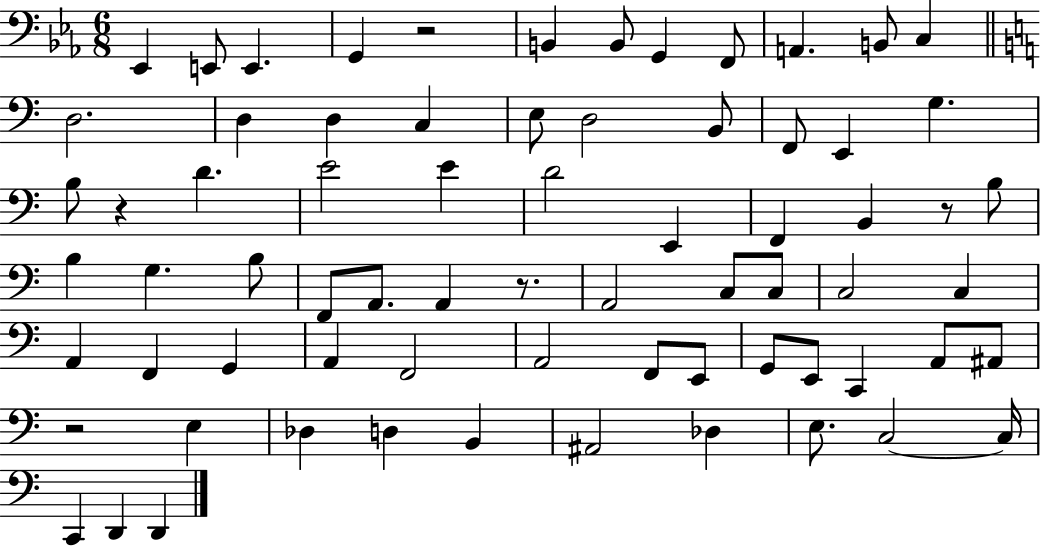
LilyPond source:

{
  \clef bass
  \numericTimeSignature
  \time 6/8
  \key ees \major
  ees,4 e,8 e,4. | g,4 r2 | b,4 b,8 g,4 f,8 | a,4. b,8 c4 | \break \bar "||" \break \key a \minor d2. | d4 d4 c4 | e8 d2 b,8 | f,8 e,4 g4. | \break b8 r4 d'4. | e'2 e'4 | d'2 e,4 | f,4 b,4 r8 b8 | \break b4 g4. b8 | f,8 a,8. a,4 r8. | a,2 c8 c8 | c2 c4 | \break a,4 f,4 g,4 | a,4 f,2 | a,2 f,8 e,8 | g,8 e,8 c,4 a,8 ais,8 | \break r2 e4 | des4 d4 b,4 | ais,2 des4 | e8. c2~ c16 | \break c,4 d,4 d,4 | \bar "|."
}